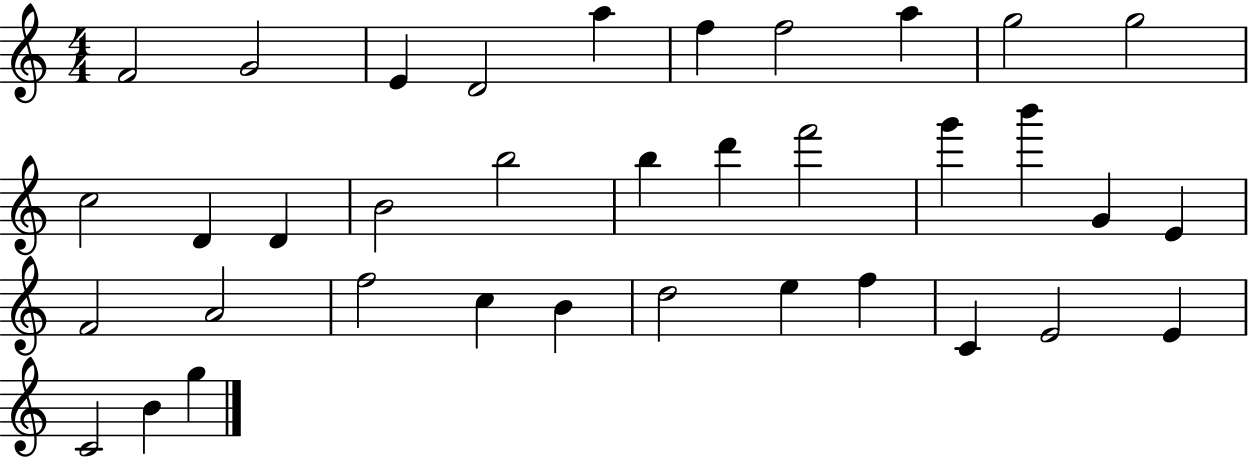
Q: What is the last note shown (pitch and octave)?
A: G5